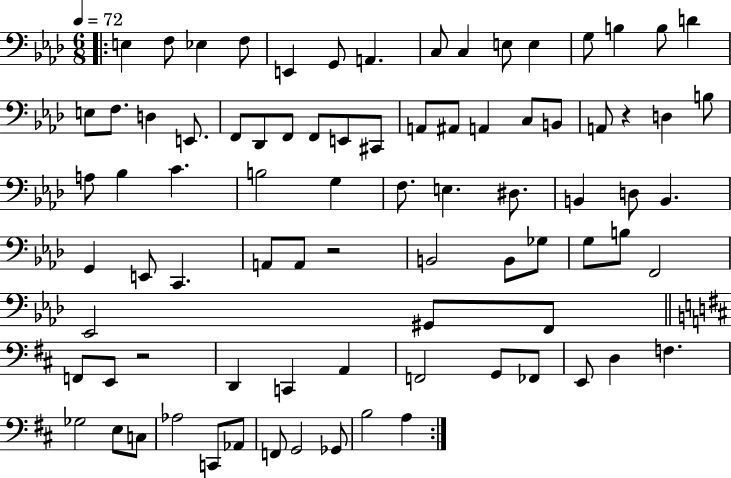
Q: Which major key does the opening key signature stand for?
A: Ab major